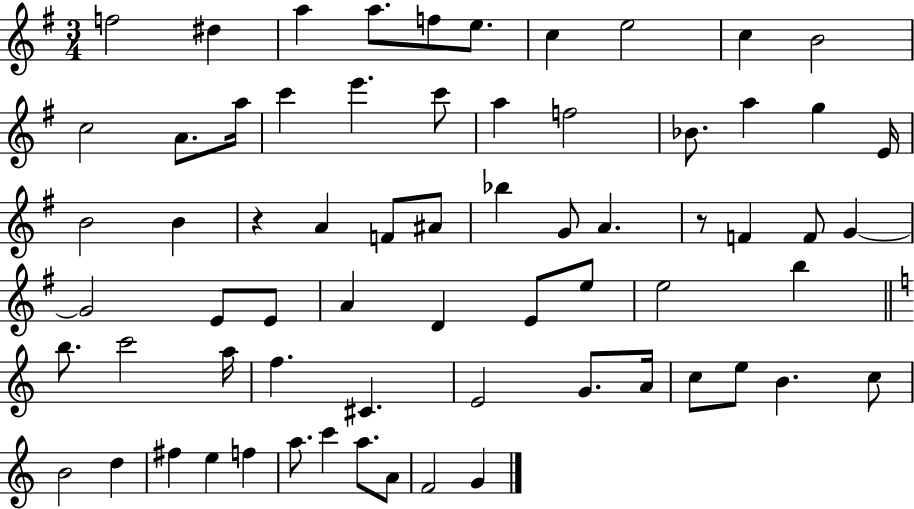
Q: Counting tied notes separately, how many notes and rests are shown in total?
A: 67